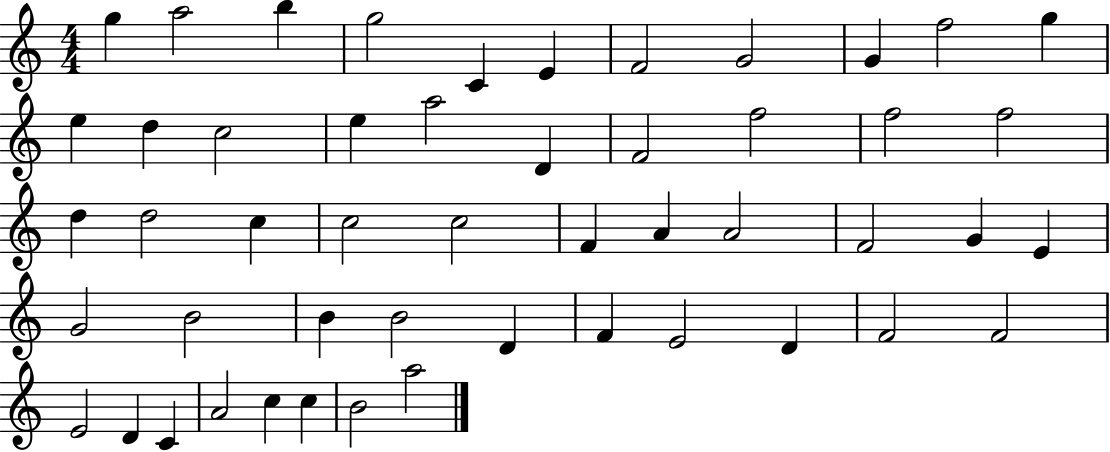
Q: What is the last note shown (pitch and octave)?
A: A5